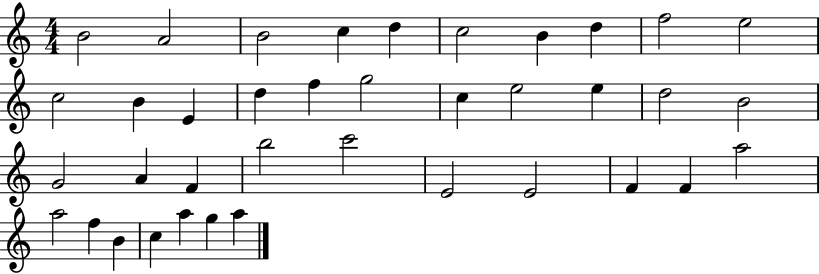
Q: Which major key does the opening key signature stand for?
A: C major